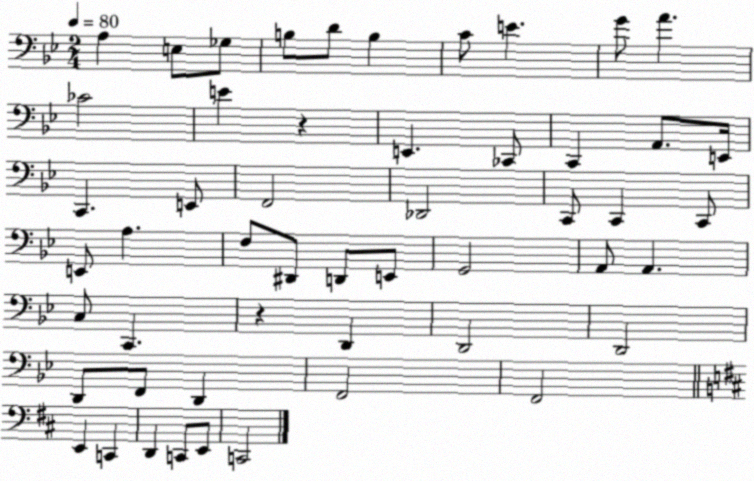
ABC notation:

X:1
T:
M:2/4
L:1/8
Q:1/4=80
K:Bb clef=bass
A,2 =E, _G, | =B, D =B,2 | C =E3 | G A3 |
_C4 | =E2 z2 | =E,,3 _C,, | C,,2 A,,3/2 =E,,/2 |
C,,3 =E,, | F,,4 | _D,,4 | C,, C,,2 C,, |
=E,, A,3 | F, ^D,, =D,, =E,, | G,,4 | A,, A,,3 |
C, C,,3 | z2 D,,2 | D,,4 | D,,4 |
D,, F,, D,,2 | F,,4 | F,,4 ||
K:D clef=bass
E,,2 =C,,2 | D,,2 =C,, E,, | =C,,4 |]